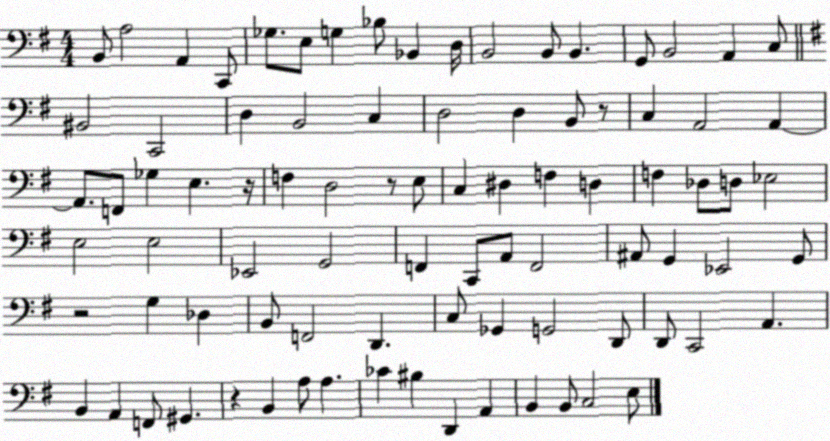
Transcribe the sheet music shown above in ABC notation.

X:1
T:
M:4/4
L:1/8
K:G clef=bass
B,, A,4 A,,2 C,, | _G,3/2 E, =G,2 _B, _B,,2 D,/2 | B,,4 B,, B,,3 | G,, B,,4 A,,2 C, ||
K:Em clef=bass
^B,,4 C,,4 | D,2 B,,4 C,2 | D,4 D,2 B,, z | C,2 A,,4 A,,2- |
A,,3/2 =F,, _G,2 E,3 z/2 | =F,2 D,4 z E, | C,2 ^D,2 =F,2 =D,2 | =F,2 _D, =D, _E,4 |
E,4 E,4 | _E,,4 G,,4 | =F,,2 C,, A,, =F,,4 | ^A,, G,,2 _E,,4 G,, |
z4 G,2 _D,2 | B,, =F,,4 D,,3 | C, _G,,2 =G,,4 D,, | D,, C,,4 A,,3 |
B,,2 A,,2 =F,, ^G,,3 | z2 B,,2 A, A,3 | _C2 ^B,2 D,,2 A,,2 | B,,2 B,, C,4 E, |]